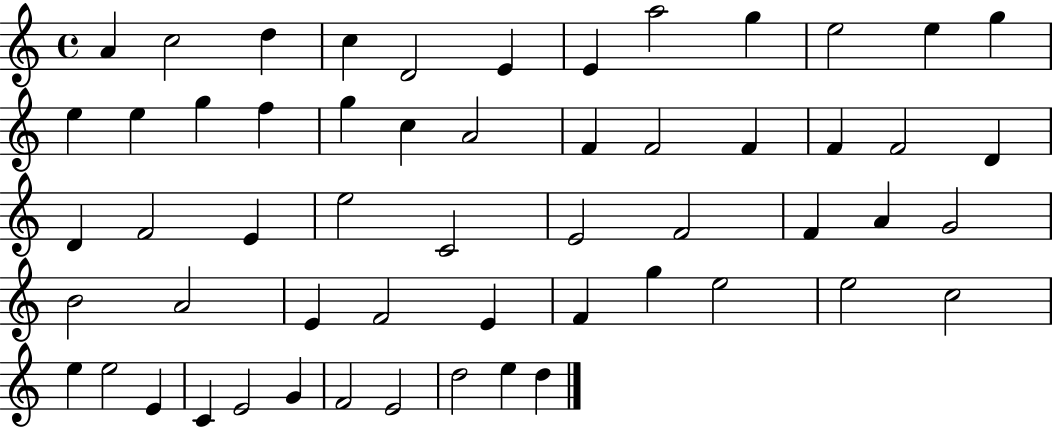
A4/q C5/h D5/q C5/q D4/h E4/q E4/q A5/h G5/q E5/h E5/q G5/q E5/q E5/q G5/q F5/q G5/q C5/q A4/h F4/q F4/h F4/q F4/q F4/h D4/q D4/q F4/h E4/q E5/h C4/h E4/h F4/h F4/q A4/q G4/h B4/h A4/h E4/q F4/h E4/q F4/q G5/q E5/h E5/h C5/h E5/q E5/h E4/q C4/q E4/h G4/q F4/h E4/h D5/h E5/q D5/q